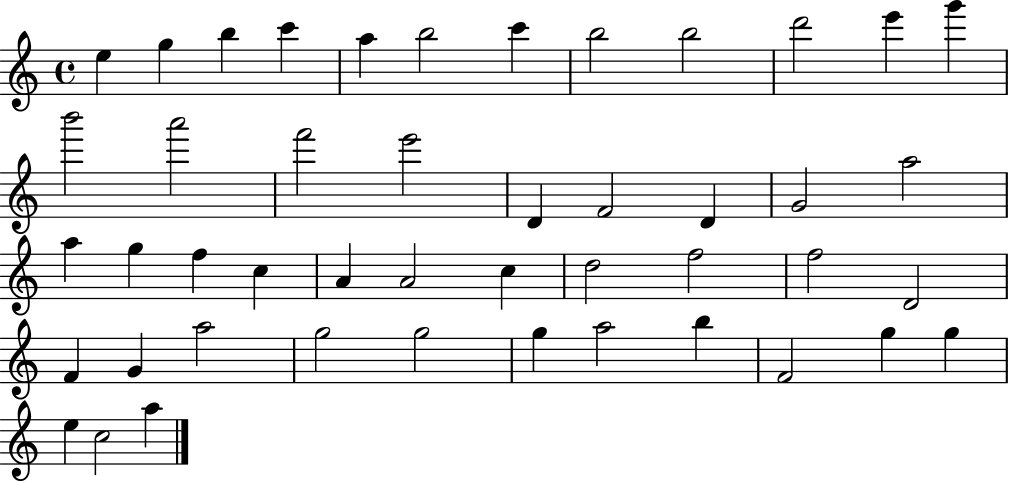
E5/q G5/q B5/q C6/q A5/q B5/h C6/q B5/h B5/h D6/h E6/q G6/q B6/h A6/h F6/h E6/h D4/q F4/h D4/q G4/h A5/h A5/q G5/q F5/q C5/q A4/q A4/h C5/q D5/h F5/h F5/h D4/h F4/q G4/q A5/h G5/h G5/h G5/q A5/h B5/q F4/h G5/q G5/q E5/q C5/h A5/q